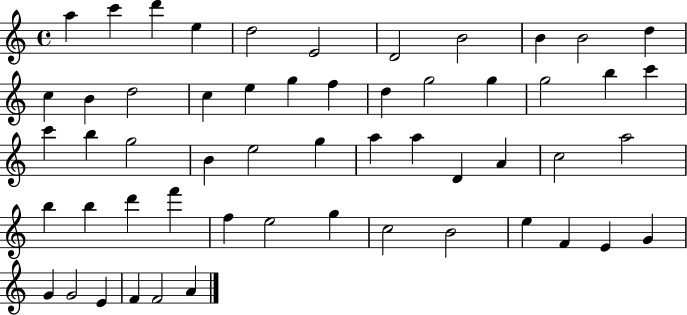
A5/q C6/q D6/q E5/q D5/h E4/h D4/h B4/h B4/q B4/h D5/q C5/q B4/q D5/h C5/q E5/q G5/q F5/q D5/q G5/h G5/q G5/h B5/q C6/q C6/q B5/q G5/h B4/q E5/h G5/q A5/q A5/q D4/q A4/q C5/h A5/h B5/q B5/q D6/q F6/q F5/q E5/h G5/q C5/h B4/h E5/q F4/q E4/q G4/q G4/q G4/h E4/q F4/q F4/h A4/q